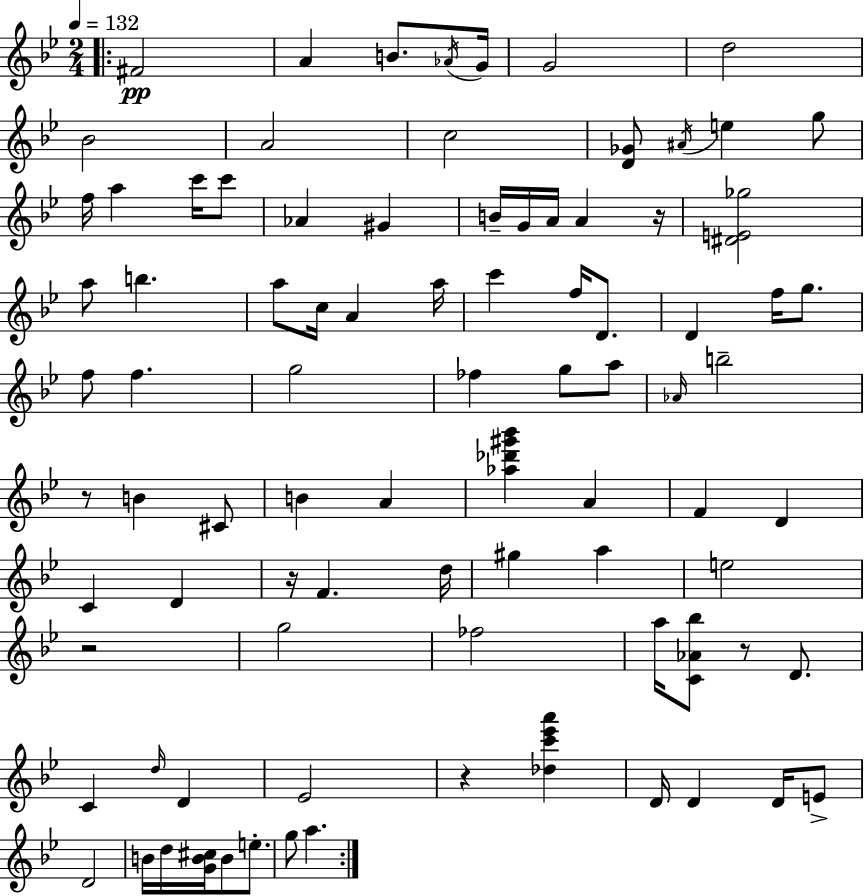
X:1
T:
M:2/4
L:1/8
Q:1/4=132
K:Gm
|: !pp!^F4 | A2 =B3/2 {/_A/2} G/2 | G4 | d4 |
B4 | A4 | c4 | [D_G] {/^A/2} =e2 =g |
f/2 a2 c'/2 c' | _A2 ^G2 | !tenuto!=B/2 G/2 A/2 A2 z/2 | [^D=E_g]4 |
a =b3 | a c/2 A2 a/2 | c'2 f/2 D3/2 | D2 f/2 g3/2 |
f f3 | g4 | _f2 g a | {_A/2} !tenuto!=b4 |
z =B2 ^C | =B2 A2 | [_a_d'^g'b']2 =A2 | F2 D2 |
C2 D2 | z/2 F3 d/2 | ^g2 a2 | =e4 |
z4 | g4 | _f4 | a/2 [C_Ab] z D3/2 |
C2 {d/2} D2 | E4 | z2 [_dc'e'a']2 | D/2 D2 D/2 !accent!=E |
D4 | =B/2 d/2 [G=B^c]/2 =B .=e3/2 | g a3 :|